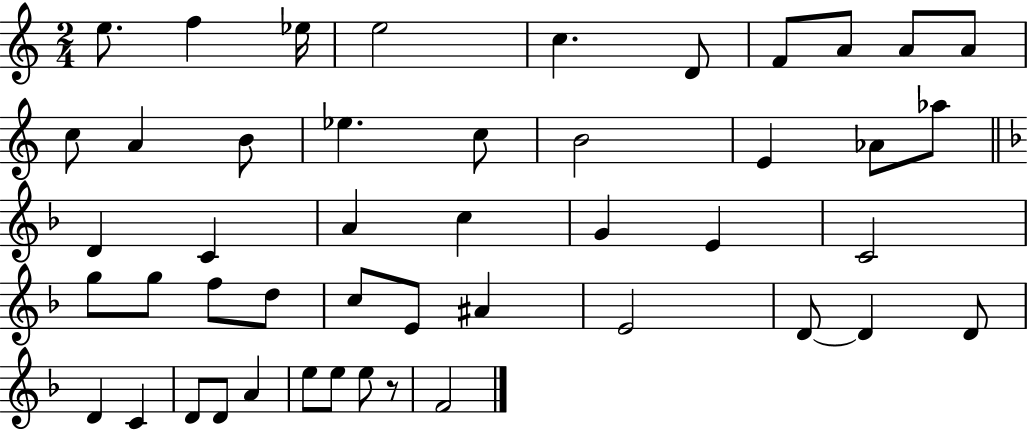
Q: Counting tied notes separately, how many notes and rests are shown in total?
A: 47